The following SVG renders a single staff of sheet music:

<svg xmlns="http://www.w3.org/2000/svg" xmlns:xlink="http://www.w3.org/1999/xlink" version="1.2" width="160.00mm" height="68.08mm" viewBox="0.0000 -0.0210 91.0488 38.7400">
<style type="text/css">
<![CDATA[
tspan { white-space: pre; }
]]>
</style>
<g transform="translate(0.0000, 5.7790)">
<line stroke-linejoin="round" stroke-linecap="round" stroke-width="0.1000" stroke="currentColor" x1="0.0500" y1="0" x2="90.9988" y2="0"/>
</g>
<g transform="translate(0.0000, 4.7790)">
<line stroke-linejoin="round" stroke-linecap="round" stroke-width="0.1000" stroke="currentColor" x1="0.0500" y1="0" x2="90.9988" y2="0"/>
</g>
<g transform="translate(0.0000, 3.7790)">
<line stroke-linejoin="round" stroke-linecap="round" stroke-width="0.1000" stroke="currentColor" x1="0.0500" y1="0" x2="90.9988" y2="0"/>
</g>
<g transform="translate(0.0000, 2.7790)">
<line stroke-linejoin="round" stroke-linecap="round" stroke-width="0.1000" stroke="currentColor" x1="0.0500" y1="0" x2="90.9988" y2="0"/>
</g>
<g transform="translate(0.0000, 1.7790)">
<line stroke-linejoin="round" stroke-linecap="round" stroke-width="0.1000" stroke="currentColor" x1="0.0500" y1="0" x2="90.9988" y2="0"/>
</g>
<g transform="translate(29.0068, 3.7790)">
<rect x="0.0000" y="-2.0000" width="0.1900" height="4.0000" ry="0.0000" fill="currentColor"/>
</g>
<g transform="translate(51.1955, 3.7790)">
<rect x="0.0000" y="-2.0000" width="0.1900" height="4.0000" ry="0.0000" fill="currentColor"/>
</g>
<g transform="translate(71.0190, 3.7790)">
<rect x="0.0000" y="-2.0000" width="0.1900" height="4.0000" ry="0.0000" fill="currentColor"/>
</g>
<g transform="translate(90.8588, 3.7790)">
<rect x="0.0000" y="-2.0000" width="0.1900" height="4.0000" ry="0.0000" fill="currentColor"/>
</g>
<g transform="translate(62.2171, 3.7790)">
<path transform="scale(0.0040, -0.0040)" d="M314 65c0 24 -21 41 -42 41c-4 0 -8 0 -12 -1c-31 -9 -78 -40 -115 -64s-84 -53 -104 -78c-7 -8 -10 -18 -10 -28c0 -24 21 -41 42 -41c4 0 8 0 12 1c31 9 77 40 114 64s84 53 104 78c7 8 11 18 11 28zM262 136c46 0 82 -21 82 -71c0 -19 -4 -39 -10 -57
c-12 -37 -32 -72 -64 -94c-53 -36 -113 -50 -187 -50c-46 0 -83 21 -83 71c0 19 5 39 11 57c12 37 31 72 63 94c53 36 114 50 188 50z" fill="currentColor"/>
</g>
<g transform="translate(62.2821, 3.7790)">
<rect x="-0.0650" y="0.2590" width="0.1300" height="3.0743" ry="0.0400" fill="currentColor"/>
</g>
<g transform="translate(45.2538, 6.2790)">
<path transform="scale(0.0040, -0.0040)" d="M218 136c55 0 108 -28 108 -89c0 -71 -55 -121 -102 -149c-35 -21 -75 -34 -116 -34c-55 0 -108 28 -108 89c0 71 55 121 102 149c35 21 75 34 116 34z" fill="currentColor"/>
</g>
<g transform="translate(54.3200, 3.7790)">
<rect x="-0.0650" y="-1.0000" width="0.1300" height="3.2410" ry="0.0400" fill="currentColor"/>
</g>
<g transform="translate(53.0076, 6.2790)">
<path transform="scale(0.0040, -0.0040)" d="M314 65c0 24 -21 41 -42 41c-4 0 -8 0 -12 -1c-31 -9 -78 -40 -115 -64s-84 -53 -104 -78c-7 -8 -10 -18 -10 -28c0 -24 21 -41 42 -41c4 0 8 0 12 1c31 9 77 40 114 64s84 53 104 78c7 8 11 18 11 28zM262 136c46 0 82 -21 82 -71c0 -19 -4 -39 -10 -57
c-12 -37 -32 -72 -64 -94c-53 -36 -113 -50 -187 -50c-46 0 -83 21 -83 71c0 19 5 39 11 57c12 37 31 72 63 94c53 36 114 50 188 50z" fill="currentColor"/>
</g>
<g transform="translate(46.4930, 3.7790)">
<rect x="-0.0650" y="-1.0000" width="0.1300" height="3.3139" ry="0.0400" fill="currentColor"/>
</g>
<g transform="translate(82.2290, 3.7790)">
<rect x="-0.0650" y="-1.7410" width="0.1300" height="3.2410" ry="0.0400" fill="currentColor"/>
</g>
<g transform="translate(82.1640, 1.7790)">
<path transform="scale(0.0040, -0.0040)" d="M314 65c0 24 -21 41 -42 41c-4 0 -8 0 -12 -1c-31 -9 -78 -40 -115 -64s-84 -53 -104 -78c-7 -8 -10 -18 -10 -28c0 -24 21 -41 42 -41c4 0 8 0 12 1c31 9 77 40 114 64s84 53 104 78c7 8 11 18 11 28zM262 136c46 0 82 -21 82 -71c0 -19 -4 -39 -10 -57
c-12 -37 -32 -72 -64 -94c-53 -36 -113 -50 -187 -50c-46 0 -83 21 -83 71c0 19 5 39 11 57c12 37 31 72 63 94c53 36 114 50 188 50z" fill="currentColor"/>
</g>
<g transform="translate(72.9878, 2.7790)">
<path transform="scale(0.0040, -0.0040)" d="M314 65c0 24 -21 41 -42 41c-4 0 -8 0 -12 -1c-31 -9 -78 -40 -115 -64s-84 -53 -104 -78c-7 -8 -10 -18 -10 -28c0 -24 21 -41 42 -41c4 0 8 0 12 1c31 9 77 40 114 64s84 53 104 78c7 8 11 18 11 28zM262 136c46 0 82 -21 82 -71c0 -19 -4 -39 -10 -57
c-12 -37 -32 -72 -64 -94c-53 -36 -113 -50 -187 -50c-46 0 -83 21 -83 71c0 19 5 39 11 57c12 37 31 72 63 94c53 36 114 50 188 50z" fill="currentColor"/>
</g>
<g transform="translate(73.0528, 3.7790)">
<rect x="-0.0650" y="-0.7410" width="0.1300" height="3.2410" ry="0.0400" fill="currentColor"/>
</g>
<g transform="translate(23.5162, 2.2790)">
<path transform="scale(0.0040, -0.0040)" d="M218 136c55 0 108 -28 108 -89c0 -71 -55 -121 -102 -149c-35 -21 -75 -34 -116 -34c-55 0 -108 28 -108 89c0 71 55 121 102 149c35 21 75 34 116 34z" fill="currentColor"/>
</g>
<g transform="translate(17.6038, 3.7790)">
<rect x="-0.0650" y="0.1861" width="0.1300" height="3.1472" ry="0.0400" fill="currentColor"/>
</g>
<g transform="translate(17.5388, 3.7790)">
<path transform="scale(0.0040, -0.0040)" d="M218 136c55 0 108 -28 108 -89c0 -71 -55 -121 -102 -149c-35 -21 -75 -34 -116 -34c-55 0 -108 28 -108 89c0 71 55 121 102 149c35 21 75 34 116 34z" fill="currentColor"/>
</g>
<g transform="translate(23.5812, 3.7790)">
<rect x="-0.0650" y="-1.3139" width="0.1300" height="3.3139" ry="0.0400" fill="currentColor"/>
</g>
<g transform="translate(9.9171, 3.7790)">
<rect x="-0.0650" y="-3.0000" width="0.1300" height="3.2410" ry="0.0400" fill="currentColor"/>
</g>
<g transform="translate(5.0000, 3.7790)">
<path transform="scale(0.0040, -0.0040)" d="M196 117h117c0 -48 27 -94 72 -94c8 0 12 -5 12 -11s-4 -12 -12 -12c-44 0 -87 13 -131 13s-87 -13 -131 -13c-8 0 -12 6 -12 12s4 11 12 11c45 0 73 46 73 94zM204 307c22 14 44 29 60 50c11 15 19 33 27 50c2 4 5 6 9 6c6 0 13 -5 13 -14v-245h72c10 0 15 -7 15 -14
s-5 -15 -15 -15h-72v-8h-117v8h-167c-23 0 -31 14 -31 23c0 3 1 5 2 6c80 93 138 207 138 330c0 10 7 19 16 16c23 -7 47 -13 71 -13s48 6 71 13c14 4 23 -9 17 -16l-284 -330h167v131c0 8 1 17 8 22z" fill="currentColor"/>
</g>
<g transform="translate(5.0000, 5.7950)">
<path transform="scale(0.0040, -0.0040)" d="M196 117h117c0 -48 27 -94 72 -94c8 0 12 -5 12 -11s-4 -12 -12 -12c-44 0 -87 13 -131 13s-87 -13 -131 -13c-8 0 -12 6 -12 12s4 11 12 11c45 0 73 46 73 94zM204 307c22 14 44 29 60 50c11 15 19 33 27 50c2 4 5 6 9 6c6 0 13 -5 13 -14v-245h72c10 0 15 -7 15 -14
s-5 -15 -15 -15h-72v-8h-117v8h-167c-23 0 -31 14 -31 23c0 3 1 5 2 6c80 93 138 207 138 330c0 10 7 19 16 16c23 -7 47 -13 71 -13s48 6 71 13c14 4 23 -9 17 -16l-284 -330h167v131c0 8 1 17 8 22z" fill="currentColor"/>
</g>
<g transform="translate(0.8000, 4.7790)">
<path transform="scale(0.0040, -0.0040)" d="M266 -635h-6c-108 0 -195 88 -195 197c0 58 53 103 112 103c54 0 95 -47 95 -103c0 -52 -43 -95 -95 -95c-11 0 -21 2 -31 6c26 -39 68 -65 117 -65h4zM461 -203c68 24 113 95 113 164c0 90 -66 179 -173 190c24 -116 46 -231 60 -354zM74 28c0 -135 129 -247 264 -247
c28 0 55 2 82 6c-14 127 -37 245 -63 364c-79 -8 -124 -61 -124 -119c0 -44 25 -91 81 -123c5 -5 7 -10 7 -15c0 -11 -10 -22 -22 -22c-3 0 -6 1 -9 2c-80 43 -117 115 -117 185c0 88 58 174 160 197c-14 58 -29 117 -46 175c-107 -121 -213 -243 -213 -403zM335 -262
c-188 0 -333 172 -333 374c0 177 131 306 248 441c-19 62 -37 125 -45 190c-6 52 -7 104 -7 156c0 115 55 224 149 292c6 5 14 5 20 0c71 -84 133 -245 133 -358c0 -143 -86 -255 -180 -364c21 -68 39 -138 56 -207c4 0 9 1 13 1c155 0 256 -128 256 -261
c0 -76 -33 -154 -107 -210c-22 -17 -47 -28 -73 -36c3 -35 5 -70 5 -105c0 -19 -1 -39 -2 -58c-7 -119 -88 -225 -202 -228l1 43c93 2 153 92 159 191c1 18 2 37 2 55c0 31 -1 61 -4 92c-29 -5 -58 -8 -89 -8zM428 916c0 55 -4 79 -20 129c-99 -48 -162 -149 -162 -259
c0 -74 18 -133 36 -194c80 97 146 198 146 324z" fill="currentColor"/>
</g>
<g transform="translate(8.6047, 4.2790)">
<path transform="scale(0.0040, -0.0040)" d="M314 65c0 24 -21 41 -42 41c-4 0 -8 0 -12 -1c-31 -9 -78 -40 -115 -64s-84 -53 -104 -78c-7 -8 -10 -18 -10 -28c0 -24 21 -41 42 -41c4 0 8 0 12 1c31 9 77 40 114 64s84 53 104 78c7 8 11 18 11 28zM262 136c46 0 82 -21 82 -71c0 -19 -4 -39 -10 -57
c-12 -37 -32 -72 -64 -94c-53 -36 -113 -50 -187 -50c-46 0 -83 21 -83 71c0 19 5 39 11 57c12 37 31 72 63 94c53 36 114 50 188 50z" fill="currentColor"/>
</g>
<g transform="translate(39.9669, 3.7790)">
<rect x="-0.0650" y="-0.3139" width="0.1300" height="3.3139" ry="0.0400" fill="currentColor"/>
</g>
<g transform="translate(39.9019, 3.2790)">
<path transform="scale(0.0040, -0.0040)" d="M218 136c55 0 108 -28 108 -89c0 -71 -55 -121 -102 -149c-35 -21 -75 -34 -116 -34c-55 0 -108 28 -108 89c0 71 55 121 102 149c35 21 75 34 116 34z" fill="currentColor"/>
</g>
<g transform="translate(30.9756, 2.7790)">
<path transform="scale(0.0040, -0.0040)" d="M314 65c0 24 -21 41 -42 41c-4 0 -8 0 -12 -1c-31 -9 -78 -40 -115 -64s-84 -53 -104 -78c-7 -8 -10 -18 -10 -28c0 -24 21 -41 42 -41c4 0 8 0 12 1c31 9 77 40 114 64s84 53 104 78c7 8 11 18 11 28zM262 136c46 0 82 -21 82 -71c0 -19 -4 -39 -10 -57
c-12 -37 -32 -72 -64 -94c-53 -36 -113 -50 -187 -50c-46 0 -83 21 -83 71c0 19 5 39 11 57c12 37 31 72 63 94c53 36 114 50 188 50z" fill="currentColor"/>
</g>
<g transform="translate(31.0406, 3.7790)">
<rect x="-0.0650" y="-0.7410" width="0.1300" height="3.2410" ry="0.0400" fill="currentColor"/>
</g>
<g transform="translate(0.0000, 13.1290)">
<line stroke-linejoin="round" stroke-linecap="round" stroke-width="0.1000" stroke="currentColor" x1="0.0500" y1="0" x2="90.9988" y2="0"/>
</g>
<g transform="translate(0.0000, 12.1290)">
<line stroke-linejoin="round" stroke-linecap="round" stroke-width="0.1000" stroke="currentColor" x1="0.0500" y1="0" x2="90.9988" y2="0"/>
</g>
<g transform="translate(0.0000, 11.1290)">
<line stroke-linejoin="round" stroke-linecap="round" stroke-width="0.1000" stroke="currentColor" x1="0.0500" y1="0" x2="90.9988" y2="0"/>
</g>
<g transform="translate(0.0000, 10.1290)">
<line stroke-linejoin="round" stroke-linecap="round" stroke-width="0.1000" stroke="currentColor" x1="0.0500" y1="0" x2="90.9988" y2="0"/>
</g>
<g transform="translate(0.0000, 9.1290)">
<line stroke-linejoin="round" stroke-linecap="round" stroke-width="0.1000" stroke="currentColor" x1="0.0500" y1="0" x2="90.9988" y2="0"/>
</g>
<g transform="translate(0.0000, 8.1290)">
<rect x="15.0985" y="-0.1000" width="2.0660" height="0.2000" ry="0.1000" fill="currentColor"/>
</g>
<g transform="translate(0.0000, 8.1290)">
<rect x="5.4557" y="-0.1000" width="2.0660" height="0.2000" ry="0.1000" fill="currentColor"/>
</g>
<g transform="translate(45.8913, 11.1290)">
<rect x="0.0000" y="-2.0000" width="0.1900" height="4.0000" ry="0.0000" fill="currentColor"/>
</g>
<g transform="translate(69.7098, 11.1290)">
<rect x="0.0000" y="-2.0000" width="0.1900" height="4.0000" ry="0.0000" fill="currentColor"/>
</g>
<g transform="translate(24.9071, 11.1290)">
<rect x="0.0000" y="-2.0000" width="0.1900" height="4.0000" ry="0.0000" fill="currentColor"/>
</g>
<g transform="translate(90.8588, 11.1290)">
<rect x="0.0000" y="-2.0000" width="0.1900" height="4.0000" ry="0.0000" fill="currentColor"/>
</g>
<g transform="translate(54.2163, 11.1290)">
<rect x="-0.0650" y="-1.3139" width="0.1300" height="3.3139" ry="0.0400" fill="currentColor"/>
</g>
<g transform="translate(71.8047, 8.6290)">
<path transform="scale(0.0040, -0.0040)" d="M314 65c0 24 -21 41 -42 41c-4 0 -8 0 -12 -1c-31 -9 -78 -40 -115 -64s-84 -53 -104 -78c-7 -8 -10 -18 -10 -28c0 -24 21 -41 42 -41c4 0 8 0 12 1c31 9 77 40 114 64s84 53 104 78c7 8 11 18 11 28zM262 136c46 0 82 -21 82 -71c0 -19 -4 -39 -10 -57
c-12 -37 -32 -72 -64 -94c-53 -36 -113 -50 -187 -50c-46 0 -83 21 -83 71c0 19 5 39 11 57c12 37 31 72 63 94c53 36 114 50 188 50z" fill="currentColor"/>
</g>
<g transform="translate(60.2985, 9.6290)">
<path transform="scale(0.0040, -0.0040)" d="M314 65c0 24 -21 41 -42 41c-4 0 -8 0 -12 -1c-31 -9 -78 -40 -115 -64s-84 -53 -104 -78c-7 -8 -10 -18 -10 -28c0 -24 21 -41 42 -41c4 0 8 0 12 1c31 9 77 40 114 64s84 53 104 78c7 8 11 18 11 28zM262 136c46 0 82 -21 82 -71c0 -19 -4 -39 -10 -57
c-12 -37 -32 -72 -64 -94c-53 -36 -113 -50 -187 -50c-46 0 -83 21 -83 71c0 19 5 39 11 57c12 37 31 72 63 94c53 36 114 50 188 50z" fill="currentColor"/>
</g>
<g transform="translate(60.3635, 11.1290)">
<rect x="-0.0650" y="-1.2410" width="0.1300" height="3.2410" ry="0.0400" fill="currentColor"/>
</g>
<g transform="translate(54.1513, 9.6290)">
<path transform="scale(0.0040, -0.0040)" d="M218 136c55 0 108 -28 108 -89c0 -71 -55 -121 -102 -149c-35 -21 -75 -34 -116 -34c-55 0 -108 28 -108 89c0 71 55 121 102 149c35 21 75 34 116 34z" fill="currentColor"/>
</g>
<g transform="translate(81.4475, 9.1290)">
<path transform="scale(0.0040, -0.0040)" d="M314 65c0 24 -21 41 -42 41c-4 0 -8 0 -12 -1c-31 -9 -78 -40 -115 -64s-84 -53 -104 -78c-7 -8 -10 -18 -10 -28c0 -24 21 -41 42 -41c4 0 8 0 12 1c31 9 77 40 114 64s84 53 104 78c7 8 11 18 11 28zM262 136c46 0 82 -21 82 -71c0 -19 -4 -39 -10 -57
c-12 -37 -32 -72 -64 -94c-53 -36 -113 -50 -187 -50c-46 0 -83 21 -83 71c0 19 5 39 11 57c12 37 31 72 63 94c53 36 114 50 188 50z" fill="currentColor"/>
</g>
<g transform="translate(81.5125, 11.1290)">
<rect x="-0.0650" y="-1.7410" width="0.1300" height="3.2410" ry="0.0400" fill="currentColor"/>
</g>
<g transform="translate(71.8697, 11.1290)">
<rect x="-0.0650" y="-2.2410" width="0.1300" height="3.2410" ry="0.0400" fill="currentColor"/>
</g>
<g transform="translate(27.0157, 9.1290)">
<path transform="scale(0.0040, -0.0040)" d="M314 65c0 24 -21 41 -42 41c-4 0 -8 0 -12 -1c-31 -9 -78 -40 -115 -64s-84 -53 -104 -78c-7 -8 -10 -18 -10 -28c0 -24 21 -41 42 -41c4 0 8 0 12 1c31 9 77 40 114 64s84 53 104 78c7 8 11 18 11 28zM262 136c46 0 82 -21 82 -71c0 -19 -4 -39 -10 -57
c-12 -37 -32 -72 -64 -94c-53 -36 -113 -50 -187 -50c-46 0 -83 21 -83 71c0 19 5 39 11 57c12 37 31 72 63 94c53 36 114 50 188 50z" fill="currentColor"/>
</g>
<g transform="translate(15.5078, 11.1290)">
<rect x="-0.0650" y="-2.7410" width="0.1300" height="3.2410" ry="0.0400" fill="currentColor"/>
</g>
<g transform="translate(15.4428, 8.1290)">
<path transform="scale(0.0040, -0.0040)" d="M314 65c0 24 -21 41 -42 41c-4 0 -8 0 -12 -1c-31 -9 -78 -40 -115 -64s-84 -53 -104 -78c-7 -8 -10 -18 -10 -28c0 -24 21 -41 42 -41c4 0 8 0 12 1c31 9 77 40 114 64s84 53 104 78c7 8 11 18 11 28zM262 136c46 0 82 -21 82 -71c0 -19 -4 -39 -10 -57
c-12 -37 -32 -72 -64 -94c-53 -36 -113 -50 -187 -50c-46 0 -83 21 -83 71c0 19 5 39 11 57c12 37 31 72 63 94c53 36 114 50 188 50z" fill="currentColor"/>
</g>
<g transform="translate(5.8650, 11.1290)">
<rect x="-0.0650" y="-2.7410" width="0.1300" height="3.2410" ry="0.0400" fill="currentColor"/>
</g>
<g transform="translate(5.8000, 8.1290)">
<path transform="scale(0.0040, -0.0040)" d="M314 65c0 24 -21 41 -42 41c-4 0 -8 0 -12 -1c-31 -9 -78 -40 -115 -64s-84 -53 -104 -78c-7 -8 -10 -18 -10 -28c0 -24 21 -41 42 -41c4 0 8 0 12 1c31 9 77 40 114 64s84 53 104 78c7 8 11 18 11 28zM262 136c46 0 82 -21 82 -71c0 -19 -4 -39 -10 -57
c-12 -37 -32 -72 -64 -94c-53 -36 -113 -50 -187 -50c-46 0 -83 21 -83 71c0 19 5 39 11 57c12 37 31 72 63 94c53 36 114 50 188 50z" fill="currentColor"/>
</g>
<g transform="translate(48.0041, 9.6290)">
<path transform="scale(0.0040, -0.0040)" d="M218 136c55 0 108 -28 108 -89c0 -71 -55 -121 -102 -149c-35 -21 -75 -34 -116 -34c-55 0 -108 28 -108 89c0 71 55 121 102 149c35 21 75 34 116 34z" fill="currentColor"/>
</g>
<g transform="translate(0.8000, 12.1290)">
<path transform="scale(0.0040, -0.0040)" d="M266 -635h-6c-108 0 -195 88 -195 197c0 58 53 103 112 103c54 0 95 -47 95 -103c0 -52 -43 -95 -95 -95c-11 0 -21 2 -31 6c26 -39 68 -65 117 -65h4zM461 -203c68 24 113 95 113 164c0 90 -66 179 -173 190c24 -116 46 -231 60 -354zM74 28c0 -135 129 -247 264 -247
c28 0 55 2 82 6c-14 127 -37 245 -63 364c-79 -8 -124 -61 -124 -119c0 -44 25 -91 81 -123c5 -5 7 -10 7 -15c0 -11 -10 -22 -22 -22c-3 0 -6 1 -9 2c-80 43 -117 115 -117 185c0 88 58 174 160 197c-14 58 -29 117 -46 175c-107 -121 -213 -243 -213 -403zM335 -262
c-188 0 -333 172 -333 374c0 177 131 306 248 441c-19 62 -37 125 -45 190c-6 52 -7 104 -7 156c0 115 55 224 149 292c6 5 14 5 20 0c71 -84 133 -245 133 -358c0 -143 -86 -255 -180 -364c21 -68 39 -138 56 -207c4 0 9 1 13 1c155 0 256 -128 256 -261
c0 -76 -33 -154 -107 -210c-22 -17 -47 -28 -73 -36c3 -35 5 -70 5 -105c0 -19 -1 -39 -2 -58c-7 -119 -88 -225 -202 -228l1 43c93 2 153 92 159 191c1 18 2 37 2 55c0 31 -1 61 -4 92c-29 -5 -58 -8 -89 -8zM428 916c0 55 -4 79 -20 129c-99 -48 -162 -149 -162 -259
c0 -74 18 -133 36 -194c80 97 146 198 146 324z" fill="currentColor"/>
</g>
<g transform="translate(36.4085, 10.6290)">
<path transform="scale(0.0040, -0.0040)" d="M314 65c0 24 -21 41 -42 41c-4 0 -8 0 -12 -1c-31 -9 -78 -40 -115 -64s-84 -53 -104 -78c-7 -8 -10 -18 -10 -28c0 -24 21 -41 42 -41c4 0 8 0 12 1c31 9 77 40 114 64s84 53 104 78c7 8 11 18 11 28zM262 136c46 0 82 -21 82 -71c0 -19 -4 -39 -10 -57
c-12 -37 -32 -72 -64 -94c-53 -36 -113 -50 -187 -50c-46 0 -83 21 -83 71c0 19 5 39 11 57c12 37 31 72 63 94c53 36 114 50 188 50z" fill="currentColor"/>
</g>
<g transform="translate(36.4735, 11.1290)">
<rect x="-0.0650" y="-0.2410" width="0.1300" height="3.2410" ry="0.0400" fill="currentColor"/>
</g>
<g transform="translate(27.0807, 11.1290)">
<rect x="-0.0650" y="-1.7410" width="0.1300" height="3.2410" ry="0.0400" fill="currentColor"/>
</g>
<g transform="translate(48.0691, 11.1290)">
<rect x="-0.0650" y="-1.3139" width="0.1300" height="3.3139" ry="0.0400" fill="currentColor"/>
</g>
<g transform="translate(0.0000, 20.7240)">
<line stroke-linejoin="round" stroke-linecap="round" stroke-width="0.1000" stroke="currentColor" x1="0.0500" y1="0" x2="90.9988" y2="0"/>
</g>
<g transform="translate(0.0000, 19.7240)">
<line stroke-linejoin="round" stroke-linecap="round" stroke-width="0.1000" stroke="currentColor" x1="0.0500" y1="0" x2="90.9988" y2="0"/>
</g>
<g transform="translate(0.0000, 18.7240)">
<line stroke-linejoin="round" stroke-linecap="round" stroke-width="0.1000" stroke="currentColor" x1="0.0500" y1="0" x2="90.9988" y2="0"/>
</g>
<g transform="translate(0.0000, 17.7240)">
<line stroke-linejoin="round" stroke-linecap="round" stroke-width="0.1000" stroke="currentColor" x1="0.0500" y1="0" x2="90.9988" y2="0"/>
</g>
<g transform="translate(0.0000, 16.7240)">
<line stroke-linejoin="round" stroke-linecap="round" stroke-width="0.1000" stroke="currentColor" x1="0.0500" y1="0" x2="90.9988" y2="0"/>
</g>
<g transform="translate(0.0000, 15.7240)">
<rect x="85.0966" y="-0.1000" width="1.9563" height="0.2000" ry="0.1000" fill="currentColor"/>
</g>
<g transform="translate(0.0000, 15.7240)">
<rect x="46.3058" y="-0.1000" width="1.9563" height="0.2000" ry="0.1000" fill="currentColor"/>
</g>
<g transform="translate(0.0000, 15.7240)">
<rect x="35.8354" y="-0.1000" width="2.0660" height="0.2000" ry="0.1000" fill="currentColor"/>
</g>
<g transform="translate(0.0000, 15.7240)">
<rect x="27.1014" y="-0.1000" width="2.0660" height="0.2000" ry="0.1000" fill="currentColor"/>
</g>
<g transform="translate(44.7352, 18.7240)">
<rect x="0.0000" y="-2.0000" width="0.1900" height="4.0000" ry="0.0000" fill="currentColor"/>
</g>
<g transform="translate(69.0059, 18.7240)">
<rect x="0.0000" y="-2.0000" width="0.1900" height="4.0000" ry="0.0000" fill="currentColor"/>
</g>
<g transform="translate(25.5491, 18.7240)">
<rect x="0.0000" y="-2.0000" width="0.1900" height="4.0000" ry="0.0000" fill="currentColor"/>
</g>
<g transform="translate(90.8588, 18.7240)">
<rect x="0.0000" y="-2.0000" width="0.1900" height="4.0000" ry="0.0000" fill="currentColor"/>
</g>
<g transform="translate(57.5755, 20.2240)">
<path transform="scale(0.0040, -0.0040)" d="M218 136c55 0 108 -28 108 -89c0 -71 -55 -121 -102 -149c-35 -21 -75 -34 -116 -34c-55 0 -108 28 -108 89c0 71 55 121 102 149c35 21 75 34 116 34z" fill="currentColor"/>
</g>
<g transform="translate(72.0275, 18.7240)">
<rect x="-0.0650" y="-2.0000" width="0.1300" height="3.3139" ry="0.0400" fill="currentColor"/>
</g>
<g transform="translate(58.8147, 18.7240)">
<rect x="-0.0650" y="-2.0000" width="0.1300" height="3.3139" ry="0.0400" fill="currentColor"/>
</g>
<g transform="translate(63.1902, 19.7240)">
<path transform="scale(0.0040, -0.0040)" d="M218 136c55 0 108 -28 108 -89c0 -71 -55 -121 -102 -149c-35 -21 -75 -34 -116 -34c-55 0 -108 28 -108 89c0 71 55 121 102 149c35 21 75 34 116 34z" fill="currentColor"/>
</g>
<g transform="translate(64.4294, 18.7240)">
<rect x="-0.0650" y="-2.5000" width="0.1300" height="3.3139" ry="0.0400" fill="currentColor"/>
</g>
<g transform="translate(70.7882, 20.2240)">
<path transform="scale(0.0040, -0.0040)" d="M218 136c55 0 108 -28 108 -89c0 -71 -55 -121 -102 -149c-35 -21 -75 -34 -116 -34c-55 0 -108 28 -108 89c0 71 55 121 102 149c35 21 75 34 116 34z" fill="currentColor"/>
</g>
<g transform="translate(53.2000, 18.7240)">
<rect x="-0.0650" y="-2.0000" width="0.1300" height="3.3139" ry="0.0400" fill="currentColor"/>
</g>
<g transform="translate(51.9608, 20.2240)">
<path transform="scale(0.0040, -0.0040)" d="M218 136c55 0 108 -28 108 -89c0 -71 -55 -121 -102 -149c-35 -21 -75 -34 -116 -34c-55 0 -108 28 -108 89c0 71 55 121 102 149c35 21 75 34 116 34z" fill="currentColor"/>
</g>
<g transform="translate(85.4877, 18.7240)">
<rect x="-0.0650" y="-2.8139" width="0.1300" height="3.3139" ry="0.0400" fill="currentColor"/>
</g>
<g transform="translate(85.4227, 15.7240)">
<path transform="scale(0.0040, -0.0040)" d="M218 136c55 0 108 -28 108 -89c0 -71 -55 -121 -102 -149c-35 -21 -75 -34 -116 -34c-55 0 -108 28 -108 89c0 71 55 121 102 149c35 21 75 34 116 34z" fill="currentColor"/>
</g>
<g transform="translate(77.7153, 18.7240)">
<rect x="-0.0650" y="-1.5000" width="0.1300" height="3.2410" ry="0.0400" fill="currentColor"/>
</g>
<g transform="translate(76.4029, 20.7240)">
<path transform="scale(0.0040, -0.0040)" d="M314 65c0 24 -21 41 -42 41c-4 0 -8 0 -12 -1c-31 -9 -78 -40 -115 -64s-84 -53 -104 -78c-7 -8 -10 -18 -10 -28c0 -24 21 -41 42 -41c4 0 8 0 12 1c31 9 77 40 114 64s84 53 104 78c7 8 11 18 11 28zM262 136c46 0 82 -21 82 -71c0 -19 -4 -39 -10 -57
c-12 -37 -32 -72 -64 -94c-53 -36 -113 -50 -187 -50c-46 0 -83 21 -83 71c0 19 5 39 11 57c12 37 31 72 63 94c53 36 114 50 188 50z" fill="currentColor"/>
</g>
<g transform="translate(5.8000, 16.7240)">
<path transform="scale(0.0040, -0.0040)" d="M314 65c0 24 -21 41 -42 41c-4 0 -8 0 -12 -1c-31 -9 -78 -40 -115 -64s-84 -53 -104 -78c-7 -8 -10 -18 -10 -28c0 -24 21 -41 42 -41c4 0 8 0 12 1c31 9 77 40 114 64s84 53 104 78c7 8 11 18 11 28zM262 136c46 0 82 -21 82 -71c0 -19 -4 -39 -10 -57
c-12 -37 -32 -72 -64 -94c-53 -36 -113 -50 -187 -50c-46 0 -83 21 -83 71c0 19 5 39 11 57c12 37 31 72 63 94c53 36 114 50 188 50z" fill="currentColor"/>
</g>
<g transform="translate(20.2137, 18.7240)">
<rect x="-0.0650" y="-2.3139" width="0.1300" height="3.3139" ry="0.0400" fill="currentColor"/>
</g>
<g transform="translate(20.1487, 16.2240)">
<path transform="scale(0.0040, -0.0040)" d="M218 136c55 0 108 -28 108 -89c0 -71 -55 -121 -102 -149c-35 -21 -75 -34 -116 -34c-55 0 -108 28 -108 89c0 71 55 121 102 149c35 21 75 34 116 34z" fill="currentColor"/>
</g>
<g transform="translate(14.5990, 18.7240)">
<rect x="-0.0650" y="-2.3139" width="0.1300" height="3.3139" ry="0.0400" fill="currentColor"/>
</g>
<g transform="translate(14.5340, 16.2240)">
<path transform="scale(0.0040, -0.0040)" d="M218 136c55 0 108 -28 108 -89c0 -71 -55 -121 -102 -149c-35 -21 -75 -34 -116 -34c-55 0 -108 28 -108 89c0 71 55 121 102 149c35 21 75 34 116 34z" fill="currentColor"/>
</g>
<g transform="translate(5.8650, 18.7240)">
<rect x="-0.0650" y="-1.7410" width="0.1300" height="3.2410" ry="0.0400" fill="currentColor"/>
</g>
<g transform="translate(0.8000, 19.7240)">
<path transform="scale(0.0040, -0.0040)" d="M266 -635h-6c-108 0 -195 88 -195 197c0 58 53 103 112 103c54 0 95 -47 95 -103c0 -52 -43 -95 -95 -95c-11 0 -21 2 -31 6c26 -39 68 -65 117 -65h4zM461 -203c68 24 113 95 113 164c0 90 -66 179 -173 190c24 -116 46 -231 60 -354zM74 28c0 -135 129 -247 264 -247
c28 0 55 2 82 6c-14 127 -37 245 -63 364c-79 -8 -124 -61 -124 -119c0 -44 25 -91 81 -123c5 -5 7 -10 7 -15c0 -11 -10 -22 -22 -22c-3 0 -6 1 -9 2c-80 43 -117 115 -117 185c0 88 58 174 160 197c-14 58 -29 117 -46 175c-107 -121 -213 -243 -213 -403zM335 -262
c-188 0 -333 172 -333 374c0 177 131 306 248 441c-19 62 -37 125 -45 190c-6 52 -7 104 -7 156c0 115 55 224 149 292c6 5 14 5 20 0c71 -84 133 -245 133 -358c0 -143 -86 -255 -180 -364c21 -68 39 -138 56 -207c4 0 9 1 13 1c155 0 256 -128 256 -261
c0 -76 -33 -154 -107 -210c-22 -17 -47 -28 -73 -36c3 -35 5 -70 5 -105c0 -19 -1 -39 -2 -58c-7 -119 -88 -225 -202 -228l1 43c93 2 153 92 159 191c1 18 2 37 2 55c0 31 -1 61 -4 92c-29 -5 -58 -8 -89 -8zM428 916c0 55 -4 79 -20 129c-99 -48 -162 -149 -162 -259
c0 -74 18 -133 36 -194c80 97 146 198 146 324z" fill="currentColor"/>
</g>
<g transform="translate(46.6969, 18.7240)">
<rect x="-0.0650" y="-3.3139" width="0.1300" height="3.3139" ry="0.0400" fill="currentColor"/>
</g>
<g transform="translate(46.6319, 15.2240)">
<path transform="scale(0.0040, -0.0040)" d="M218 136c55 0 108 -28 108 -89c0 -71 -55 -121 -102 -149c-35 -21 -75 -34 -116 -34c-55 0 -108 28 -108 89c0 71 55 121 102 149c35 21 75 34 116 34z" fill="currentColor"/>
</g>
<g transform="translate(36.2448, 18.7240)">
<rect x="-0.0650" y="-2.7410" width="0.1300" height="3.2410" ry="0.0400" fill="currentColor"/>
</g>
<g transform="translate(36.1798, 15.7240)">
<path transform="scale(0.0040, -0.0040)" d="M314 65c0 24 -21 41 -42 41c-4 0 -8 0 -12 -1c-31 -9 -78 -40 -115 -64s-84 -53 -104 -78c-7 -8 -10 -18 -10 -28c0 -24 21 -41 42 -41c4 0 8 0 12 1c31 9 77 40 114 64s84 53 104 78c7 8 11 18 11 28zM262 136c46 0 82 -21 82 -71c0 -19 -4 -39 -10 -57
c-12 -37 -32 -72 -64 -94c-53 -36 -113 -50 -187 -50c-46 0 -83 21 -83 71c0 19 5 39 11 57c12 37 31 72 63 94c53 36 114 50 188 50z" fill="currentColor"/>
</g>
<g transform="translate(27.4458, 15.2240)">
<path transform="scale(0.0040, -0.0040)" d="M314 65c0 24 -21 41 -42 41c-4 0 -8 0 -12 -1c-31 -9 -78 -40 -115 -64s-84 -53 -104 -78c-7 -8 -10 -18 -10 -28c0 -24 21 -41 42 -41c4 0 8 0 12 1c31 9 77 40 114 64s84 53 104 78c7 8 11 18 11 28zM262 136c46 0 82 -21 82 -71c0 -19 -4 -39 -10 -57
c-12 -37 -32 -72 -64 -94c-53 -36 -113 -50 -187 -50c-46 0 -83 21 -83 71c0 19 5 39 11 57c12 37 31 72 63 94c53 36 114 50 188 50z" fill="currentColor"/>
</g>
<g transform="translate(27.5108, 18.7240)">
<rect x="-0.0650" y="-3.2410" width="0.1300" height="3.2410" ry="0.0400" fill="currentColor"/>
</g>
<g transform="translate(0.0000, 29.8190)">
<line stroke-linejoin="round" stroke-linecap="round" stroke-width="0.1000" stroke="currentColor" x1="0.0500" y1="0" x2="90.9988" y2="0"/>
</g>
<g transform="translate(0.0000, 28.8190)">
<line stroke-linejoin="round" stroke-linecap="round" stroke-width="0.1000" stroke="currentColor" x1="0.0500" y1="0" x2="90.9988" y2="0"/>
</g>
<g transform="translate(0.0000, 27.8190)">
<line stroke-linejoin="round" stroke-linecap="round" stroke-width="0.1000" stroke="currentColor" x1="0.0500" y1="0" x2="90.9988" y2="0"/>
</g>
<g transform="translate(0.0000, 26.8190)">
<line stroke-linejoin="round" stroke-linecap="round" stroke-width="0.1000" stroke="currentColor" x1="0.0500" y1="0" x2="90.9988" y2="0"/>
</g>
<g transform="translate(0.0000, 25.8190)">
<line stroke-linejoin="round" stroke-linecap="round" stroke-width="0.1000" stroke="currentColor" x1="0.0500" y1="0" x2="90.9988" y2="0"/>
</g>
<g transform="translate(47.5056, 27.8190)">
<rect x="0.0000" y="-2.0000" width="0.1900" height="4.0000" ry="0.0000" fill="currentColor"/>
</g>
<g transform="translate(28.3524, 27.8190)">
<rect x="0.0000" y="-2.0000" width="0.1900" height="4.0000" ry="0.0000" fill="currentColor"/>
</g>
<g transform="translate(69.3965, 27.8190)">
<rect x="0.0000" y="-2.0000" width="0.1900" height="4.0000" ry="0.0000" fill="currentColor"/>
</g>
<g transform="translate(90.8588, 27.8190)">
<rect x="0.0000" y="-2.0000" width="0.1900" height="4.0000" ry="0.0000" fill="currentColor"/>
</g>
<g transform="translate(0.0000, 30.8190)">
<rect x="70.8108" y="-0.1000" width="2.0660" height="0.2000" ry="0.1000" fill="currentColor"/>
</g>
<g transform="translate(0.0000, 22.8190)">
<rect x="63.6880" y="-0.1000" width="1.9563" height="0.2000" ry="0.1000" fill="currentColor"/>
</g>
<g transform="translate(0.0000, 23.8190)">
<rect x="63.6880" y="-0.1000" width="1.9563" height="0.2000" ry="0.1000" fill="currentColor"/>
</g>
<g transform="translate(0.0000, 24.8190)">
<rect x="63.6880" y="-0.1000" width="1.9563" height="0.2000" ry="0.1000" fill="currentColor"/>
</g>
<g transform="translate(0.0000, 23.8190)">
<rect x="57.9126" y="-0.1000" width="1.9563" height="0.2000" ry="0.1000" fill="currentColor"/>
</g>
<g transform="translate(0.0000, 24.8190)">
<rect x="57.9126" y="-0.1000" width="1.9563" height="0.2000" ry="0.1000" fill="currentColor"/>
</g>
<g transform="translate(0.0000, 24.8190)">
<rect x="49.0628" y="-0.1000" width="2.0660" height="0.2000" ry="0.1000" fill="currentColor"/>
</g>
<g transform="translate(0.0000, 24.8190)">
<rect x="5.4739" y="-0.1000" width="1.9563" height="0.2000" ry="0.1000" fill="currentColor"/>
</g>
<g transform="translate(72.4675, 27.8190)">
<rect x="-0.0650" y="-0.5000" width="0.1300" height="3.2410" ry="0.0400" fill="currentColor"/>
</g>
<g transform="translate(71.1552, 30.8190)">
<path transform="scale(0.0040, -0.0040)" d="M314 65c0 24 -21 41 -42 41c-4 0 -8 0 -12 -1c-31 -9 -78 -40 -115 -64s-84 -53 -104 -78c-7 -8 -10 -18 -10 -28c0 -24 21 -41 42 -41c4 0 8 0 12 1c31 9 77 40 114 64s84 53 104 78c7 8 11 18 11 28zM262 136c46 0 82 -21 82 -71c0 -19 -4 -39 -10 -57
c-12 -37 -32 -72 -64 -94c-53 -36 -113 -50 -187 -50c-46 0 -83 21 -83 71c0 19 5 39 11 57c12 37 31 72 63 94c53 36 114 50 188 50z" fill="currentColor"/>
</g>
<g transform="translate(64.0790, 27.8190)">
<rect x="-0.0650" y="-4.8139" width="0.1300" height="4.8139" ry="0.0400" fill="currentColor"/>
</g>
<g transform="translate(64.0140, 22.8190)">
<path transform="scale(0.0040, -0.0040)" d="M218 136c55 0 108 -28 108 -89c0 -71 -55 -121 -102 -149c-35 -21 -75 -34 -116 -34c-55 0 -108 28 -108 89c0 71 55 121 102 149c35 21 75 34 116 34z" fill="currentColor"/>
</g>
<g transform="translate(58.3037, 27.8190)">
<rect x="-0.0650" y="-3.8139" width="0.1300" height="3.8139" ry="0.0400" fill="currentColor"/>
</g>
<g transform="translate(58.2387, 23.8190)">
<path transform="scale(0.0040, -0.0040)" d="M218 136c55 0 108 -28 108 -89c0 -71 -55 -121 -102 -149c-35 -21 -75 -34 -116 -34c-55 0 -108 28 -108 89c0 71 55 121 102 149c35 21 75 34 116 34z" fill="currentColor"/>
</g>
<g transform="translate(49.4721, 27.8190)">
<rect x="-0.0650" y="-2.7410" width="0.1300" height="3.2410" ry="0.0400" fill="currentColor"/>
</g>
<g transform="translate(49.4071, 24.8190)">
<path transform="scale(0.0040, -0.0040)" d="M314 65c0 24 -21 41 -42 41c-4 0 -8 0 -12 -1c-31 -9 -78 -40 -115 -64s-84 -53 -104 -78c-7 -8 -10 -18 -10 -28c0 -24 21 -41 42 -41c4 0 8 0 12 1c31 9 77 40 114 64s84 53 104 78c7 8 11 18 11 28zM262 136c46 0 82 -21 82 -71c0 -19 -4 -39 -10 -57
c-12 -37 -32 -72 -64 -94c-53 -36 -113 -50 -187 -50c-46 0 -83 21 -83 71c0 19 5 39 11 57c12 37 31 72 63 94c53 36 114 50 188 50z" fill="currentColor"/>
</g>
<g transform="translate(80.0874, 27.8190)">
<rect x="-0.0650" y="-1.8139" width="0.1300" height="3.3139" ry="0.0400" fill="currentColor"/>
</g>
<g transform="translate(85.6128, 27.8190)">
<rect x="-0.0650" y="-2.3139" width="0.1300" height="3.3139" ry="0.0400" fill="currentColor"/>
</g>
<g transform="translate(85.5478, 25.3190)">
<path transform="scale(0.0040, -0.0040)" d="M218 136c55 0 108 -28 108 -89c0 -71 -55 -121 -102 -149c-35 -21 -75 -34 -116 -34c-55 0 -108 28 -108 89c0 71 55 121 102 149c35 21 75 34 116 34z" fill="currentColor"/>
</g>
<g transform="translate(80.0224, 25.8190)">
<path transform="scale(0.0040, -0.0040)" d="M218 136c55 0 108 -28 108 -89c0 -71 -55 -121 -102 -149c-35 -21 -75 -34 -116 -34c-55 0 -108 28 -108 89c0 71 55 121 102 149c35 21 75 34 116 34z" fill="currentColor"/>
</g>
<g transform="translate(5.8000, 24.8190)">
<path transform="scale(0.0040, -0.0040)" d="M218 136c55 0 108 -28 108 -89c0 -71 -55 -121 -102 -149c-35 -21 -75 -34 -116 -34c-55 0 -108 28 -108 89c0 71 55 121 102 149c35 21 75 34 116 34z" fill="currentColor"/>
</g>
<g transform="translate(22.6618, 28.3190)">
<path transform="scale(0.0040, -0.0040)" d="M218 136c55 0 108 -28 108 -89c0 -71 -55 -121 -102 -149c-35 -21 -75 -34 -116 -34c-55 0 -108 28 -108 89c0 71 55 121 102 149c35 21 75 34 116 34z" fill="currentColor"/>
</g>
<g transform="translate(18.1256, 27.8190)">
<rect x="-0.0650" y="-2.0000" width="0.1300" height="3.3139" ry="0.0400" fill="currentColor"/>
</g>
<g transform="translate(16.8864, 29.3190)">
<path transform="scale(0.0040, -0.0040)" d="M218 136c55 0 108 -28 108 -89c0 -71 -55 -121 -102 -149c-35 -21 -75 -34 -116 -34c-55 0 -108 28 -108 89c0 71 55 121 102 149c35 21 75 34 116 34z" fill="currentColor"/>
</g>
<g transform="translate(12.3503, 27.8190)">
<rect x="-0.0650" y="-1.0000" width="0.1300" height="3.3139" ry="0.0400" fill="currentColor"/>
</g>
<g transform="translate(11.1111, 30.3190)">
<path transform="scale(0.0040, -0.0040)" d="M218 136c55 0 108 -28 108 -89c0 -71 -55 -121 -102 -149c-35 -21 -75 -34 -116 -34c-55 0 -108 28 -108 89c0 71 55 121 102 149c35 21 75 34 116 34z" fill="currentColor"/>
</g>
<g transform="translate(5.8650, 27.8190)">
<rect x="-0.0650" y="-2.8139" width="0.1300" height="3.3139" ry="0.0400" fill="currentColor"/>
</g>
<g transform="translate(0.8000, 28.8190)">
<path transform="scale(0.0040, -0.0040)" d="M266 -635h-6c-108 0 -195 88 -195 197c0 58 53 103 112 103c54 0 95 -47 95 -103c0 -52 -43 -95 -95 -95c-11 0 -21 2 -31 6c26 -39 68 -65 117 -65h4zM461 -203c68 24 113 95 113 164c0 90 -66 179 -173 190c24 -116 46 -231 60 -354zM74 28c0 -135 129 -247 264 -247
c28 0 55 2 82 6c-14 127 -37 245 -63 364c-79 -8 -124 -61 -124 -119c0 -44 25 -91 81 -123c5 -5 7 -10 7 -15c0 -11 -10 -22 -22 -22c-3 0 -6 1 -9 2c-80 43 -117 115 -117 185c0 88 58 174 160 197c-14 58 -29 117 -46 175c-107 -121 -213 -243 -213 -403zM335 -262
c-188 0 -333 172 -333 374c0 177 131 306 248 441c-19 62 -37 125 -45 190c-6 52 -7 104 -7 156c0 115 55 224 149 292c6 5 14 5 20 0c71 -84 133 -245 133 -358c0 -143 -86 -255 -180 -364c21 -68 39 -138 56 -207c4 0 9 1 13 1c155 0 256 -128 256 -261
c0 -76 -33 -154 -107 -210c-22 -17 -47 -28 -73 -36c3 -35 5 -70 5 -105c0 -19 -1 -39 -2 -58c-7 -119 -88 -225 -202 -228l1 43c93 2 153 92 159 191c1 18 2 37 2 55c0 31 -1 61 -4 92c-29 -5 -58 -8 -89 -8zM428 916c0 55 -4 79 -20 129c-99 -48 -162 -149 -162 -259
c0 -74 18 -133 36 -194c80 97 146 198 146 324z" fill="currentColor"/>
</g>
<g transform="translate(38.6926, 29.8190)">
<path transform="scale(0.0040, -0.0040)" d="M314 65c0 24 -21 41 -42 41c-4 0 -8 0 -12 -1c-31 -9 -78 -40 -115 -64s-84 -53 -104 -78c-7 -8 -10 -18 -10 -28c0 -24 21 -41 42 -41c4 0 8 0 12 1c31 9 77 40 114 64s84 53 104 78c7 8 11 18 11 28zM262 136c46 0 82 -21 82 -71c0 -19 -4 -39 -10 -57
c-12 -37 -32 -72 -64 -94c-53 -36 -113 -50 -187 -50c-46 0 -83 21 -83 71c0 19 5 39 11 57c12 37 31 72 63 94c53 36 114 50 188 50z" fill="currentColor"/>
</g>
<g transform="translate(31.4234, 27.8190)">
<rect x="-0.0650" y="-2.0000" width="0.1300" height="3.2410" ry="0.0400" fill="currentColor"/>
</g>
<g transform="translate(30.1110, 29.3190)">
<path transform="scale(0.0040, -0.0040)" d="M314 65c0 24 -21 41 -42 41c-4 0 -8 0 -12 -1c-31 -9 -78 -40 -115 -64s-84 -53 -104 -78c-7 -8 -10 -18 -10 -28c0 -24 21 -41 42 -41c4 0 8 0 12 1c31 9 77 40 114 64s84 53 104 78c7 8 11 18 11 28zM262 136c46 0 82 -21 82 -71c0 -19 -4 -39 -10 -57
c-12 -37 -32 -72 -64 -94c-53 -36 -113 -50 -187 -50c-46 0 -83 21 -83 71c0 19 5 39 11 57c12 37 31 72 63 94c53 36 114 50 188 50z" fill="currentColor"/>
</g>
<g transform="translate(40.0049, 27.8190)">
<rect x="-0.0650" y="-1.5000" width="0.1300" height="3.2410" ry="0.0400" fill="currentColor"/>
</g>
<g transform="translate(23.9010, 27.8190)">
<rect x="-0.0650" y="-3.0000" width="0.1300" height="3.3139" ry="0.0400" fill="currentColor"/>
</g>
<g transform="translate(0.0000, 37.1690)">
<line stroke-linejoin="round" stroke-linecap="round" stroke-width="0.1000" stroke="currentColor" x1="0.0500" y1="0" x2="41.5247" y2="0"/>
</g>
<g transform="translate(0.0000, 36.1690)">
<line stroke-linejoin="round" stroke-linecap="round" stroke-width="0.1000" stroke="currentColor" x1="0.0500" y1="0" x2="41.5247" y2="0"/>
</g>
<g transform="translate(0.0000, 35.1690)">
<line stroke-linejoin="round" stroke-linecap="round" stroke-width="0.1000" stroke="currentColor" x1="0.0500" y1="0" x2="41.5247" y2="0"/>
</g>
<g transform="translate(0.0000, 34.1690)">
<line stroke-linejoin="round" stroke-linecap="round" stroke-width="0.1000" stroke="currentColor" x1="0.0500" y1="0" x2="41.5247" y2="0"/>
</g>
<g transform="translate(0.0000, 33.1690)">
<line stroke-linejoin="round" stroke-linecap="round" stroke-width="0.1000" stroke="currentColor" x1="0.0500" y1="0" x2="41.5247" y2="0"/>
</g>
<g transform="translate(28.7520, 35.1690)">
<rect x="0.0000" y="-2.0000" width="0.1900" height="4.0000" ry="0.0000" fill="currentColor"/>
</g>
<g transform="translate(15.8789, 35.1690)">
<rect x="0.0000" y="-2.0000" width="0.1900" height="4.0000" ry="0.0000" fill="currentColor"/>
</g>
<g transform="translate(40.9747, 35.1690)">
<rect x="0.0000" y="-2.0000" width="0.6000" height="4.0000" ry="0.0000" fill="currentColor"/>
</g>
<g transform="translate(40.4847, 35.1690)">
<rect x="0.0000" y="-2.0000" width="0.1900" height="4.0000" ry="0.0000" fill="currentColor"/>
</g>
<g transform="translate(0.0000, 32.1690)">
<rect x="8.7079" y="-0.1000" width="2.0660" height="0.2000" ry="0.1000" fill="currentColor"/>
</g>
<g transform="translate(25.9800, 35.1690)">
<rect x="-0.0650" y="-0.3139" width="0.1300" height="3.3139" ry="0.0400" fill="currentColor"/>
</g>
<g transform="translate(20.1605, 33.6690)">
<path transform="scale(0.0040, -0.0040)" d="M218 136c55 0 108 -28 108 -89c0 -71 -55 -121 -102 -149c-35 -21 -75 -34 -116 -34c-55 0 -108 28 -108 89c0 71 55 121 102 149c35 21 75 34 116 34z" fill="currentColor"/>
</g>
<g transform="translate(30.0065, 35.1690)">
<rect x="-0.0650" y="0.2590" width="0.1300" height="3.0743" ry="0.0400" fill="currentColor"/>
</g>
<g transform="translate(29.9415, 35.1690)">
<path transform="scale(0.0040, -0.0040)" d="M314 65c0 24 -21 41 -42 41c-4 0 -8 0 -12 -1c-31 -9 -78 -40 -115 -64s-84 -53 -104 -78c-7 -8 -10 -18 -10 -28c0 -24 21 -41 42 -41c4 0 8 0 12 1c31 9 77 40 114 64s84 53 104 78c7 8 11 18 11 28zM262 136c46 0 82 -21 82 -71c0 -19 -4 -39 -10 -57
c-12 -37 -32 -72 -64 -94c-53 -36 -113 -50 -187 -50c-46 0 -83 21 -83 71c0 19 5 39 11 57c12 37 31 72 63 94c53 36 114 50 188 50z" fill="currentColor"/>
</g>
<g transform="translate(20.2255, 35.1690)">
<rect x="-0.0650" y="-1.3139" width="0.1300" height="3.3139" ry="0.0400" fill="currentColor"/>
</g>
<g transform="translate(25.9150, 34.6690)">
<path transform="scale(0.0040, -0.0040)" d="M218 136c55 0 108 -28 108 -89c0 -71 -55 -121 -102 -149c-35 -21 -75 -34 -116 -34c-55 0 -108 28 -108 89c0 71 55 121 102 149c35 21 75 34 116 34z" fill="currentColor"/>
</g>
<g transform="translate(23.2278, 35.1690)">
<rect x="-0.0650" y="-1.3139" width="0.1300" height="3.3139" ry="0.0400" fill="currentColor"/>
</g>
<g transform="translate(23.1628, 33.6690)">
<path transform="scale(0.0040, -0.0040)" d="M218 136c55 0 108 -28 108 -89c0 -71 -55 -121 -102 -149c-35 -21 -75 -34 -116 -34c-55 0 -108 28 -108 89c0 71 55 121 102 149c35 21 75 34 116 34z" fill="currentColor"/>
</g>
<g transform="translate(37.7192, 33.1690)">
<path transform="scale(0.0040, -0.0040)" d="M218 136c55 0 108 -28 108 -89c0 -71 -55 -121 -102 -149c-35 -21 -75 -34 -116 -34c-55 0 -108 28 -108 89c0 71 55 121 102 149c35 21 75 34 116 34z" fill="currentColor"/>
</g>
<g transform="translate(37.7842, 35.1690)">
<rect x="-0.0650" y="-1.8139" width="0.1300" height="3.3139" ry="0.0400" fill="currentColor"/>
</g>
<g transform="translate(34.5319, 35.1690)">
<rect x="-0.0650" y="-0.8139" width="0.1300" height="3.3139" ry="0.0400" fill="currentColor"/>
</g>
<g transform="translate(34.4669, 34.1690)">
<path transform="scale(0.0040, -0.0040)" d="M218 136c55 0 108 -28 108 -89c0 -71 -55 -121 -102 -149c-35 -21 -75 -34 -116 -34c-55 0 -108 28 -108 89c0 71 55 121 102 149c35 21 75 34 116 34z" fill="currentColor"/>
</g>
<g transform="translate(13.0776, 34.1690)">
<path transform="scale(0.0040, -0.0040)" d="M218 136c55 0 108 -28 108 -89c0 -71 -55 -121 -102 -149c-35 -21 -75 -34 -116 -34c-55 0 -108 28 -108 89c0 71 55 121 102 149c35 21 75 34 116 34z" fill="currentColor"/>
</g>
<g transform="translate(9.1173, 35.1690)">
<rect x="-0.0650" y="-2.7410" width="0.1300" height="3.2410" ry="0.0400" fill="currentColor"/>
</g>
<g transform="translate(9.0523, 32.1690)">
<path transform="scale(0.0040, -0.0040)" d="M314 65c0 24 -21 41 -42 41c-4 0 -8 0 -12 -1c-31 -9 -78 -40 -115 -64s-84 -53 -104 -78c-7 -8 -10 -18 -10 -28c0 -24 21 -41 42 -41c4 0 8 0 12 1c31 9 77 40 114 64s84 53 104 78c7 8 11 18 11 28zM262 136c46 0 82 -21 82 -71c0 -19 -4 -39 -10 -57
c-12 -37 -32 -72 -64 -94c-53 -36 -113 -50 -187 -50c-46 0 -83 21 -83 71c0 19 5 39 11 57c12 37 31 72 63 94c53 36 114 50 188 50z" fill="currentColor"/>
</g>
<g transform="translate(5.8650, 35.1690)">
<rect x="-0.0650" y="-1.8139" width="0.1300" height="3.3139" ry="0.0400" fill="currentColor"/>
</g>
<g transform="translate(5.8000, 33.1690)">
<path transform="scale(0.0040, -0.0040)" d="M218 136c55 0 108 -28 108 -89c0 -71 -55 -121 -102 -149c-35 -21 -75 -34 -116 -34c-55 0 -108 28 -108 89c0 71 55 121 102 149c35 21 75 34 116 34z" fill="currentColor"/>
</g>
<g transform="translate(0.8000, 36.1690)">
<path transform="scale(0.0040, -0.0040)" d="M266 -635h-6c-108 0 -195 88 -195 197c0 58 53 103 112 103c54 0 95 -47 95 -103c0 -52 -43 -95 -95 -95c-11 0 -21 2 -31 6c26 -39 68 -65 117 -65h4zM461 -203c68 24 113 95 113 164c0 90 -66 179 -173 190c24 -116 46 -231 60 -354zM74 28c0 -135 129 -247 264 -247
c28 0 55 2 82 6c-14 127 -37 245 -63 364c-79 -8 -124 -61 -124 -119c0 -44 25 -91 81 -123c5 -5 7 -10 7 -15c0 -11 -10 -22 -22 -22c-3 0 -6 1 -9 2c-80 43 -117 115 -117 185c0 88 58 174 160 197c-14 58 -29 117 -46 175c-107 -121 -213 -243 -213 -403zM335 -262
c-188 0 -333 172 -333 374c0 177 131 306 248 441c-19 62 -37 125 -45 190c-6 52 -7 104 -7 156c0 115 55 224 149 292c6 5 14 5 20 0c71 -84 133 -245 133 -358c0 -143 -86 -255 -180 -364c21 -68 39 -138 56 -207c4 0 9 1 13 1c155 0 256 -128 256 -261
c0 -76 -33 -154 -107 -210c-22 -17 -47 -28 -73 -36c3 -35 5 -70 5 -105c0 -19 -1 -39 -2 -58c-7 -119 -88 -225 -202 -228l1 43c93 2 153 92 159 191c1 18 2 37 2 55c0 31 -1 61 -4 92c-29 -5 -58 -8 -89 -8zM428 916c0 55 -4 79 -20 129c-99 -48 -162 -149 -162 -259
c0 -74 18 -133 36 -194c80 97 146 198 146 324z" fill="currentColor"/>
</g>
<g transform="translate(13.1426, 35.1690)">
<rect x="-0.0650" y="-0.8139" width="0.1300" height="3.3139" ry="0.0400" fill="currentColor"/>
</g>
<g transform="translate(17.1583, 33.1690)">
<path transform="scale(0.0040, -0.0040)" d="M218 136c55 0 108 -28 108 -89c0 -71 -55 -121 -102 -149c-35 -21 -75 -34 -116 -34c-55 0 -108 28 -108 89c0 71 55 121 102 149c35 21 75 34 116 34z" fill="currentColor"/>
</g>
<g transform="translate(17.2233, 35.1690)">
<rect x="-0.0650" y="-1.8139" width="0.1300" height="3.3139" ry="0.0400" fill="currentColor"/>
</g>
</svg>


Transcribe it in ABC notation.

X:1
T:
M:4/4
L:1/8
K:C
A4 B2 e2 | d4 c2 D2 | D4 B4 | d4 f4 |
a4 a4 | f4 c4 | e2 e2 e4 | g4 f4 |
f4 g2 g2 | b4 a4 | b2 F2 F2 G2 | F2 E4 a2 |
a2 D2 F2 A2 | F4 E4 | a4 c'2 e'2 | C4 f2 g2 |
f2 a4 d2 | f2 e2 e2 c2 | B4 d2 f2 |]